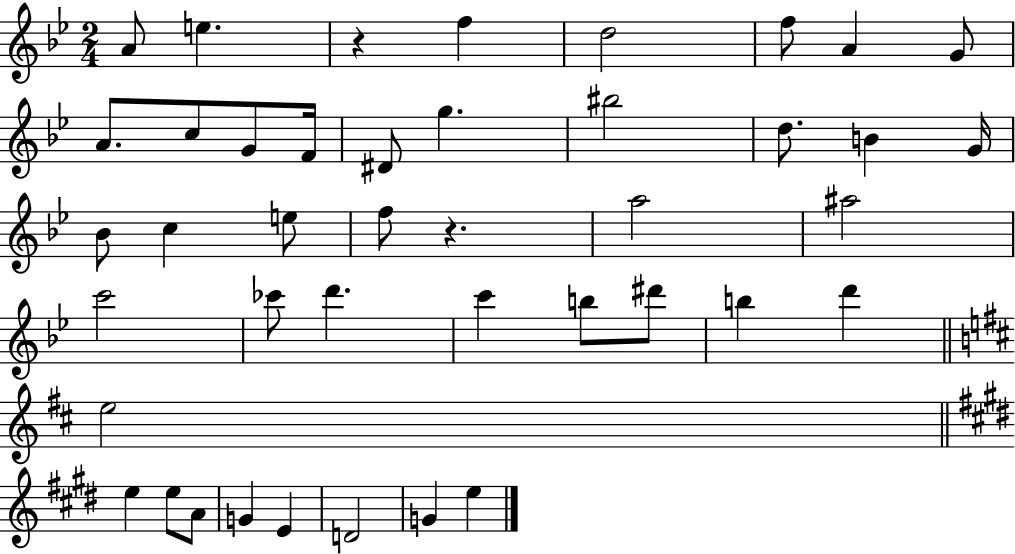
X:1
T:
M:2/4
L:1/8
K:Bb
A =e3 | z2 f2 | d4 | f A2 G |
A3/2 c G F/2 | ^D g3 | ^b4 | d3/2 =B2 G/2 |
B c2 =e | f z3 | a4 | ^a4 |
c'4 | _c' d'3 | c'2 =b ^d' | =b2 d'2 ||
K:Bm
e4 ||
K:E
e2 e A | =G2 E2 | =D4 | =G2 e2 |]